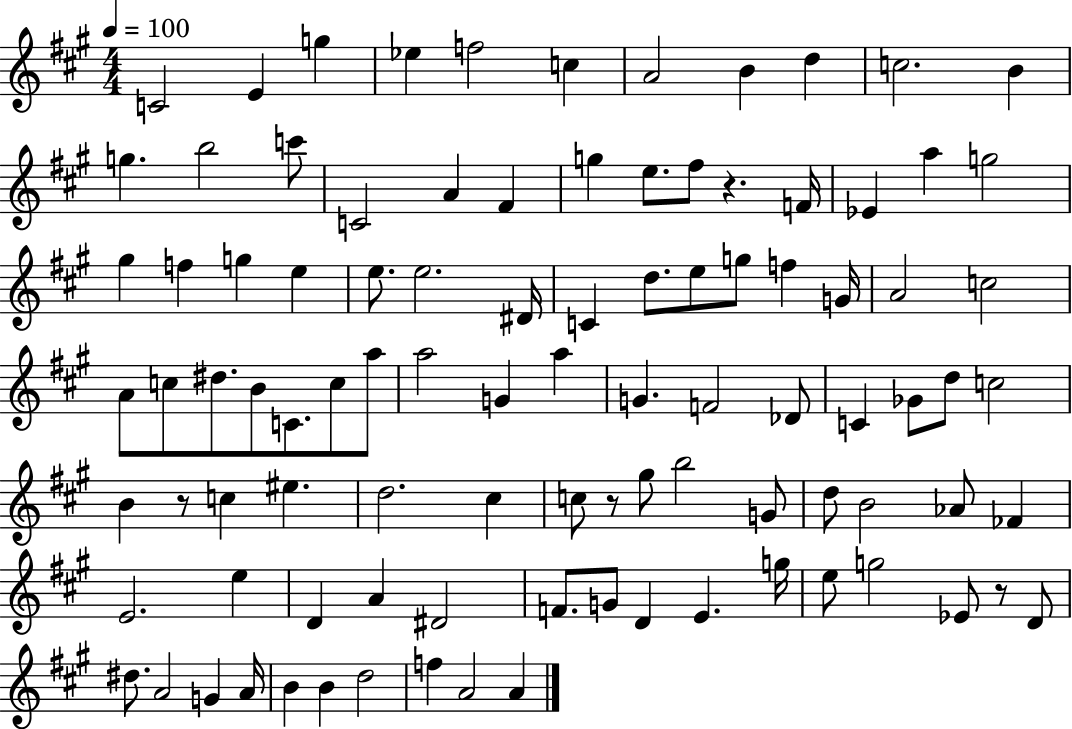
C4/h E4/q G5/q Eb5/q F5/h C5/q A4/h B4/q D5/q C5/h. B4/q G5/q. B5/h C6/e C4/h A4/q F#4/q G5/q E5/e. F#5/e R/q. F4/s Eb4/q A5/q G5/h G#5/q F5/q G5/q E5/q E5/e. E5/h. D#4/s C4/q D5/e. E5/e G5/e F5/q G4/s A4/h C5/h A4/e C5/e D#5/e. B4/e C4/e. C5/e A5/e A5/h G4/q A5/q G4/q. F4/h Db4/e C4/q Gb4/e D5/e C5/h B4/q R/e C5/q E#5/q. D5/h. C#5/q C5/e R/e G#5/e B5/h G4/e D5/e B4/h Ab4/e Fb4/q E4/h. E5/q D4/q A4/q D#4/h F4/e. G4/e D4/q E4/q. G5/s E5/e G5/h Eb4/e R/e D4/e D#5/e. A4/h G4/q A4/s B4/q B4/q D5/h F5/q A4/h A4/q